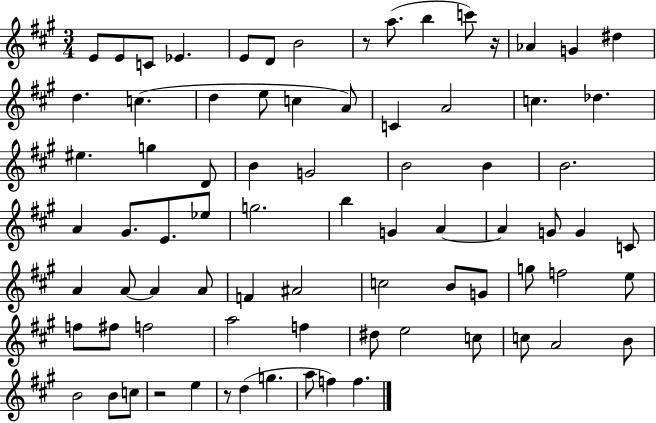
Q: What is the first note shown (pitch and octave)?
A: E4